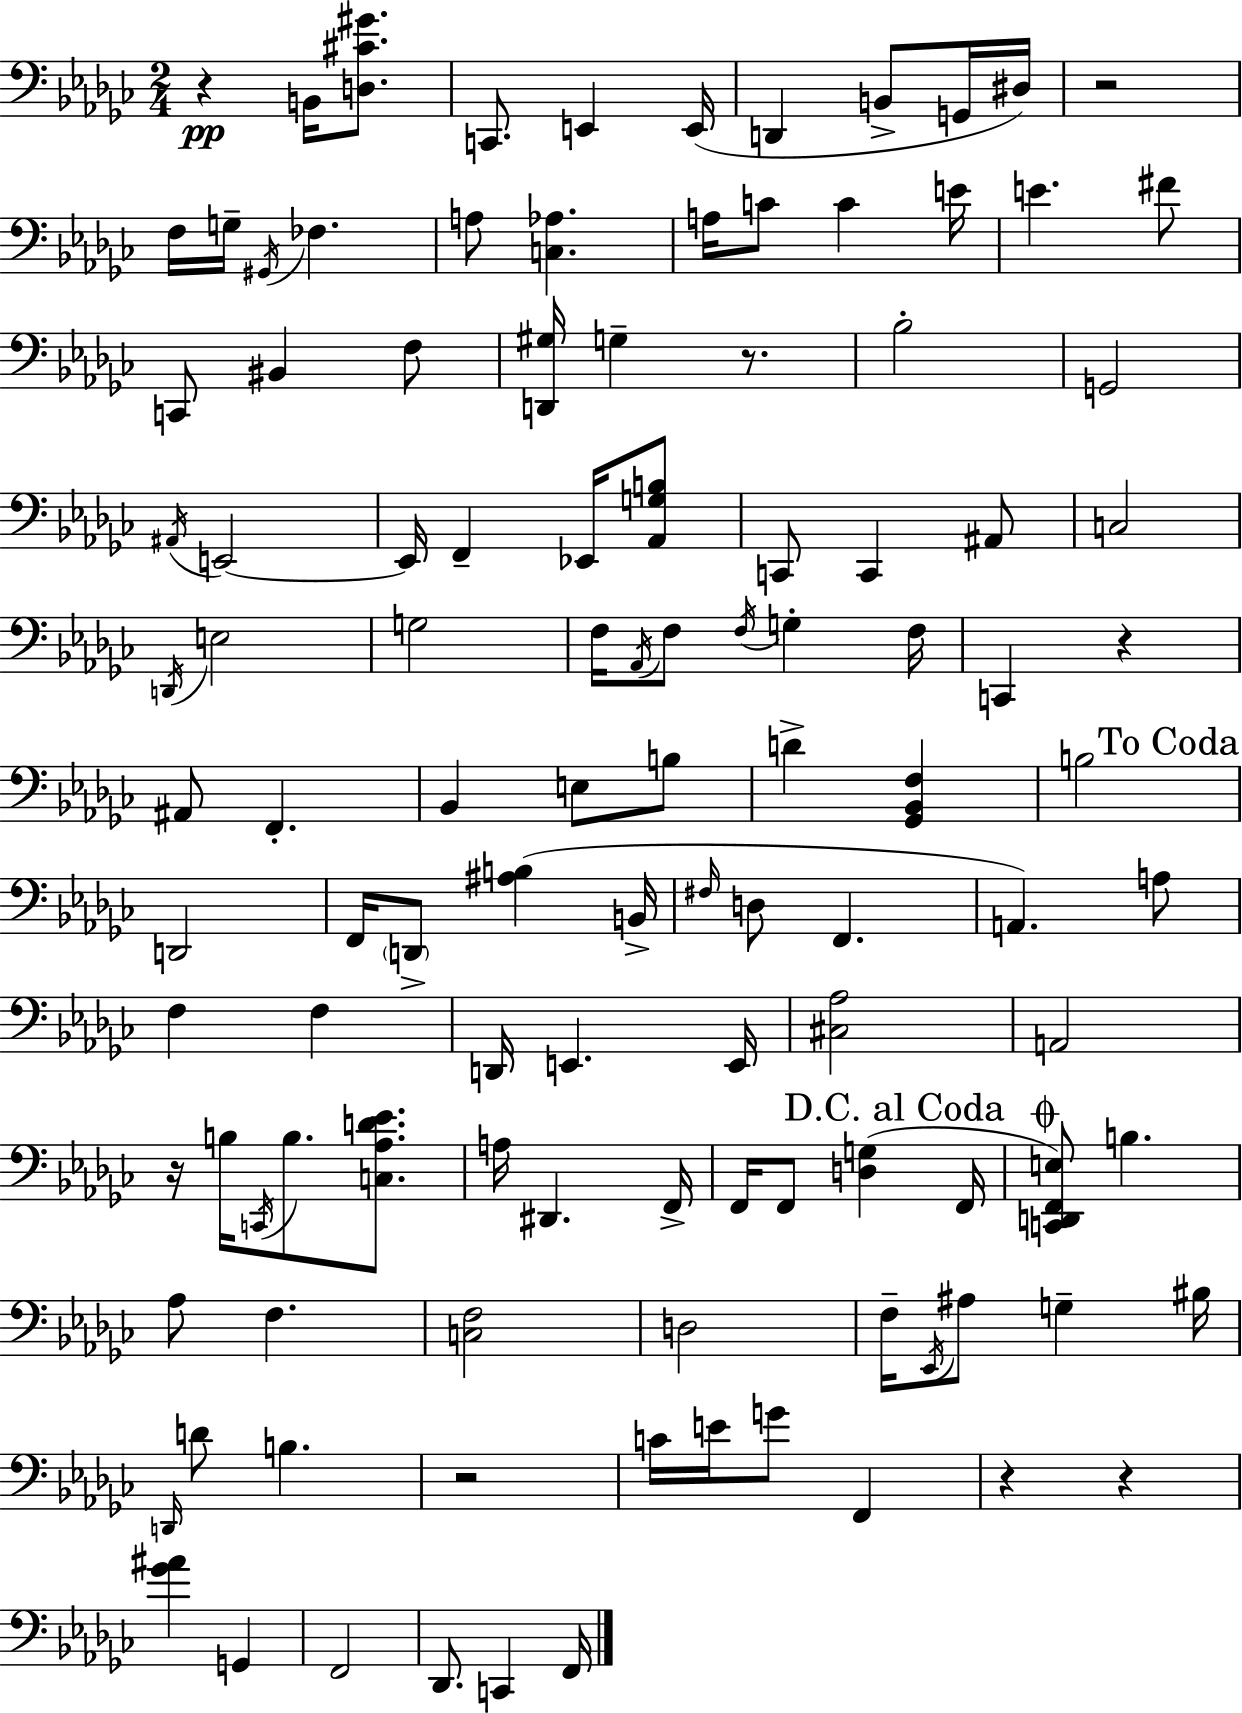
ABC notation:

X:1
T:
M:2/4
L:1/8
K:Ebm clef=bass
!pp!z2 =B,,/2 [=D,^C^G]3/2 | =C,,3/2 =E,,2 (=E,,/2 | =D,,2 !accent!=B,, =G,,/2 ^D,/2) | z4 |
F,/2 !tenuto!=G,/2 {/^G,,/2} _F,3 | =A, [=C,_A,]3 | =A,/2 =C =C2 =E/2 | =E3 ^F |
=C,, ^B,,2 F, | [=D,,^G,]/2 !tenuto!=G,2 z3/2 | .B,4 | =G,,4 |
{/^A,,/2} =E,,4- | =E,,/2 !tenuto!F,,2 _E,,/2 [A,,=G,=B,] | =C,, =C,,2 ^A,, | =C,4 |
{/=D,,/2} =E,4 | =G,4 | F,/2 {/A,,/2} F, {/F,/2} .=G,2 F,/2 | =C,,2 z2 |
^A,, .F,,3 | B,,2 =E, =B, | !accent!=D2 [G,,B,,F,]2 | =B,4 "^To Coda"|
=D,,4 | F,,/2 !accent!=D,, ([^A,=B,]2 !accent!=B,,/2 | {^F,/2} =D, =F,,3 | =A,,3) =A, |
F,2 F,2 | =D,,/2 =E,,3 =E,,/2 | [^C,A,]4 | =A,,4 |
z/2 =B,/2 {/=C,,/2} =B,3/2 [=C,A,=DE]3/2 | =A,/2 ^D,,3 !accent!F,,/2 | F,,/2 F,, ([=D,=G,]2 F,,/2 "^D.C. al Coda"| !coda![=C,,=D,,F,,=E,]) =B,3 |
A, F,3 | [=C,F,]4 | =D,4 | !tenuto!F,/2 {/E,,/2} ^A, !tenuto!=G,2 ^B,/2 |
{=D,,/2} =D =B,3 | z4 | =C/2 =E/2 =G F,,2 | z2 z2 |
[G^A]2 =G,,2 | F,,4 | D,,3/2 =C,,2 F,,/2 |]